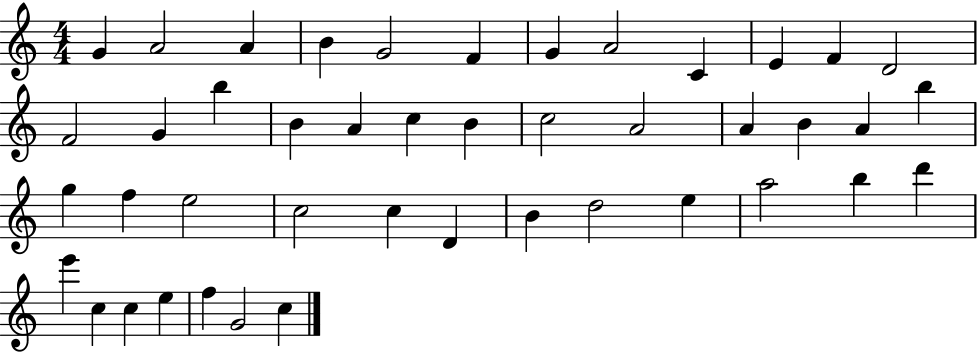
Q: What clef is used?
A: treble